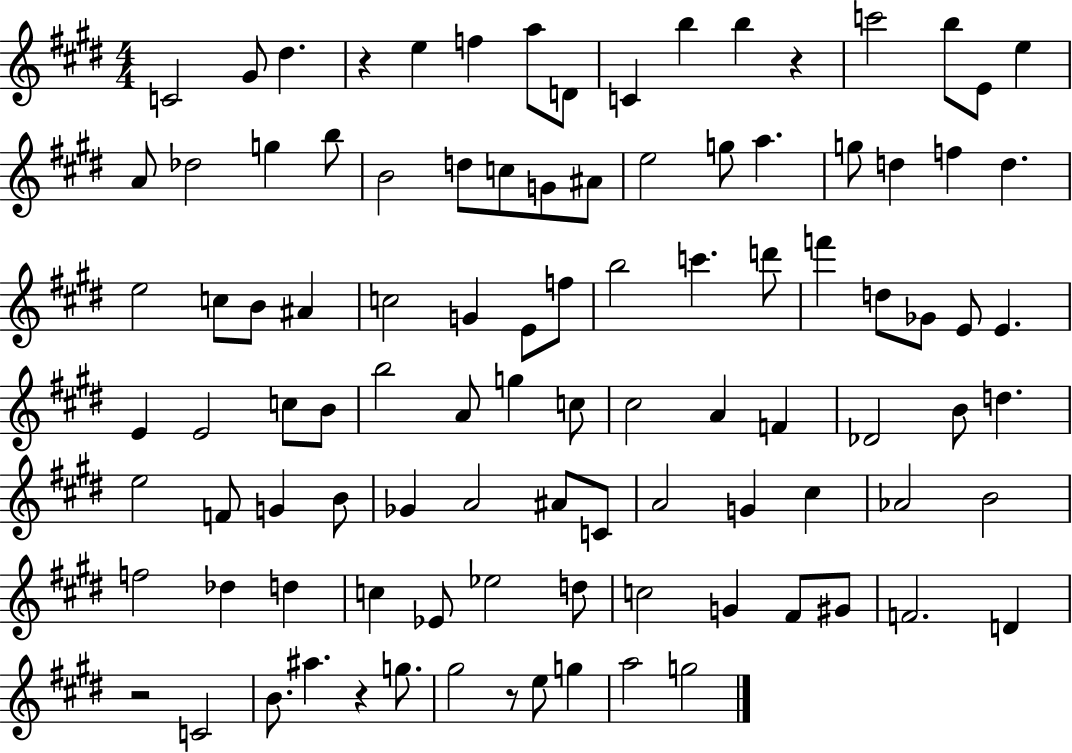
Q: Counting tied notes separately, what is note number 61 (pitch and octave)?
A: E5